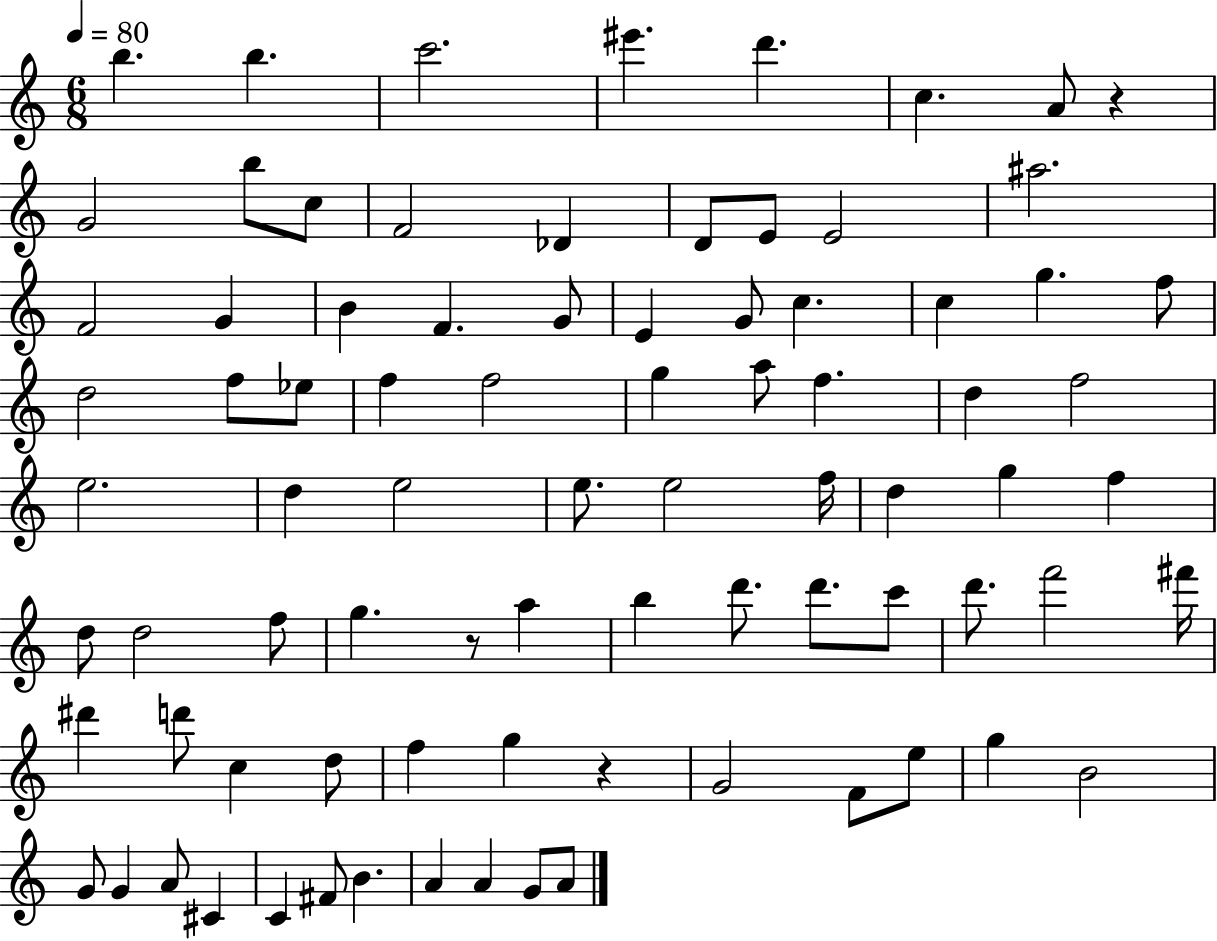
{
  \clef treble
  \numericTimeSignature
  \time 6/8
  \key c \major
  \tempo 4 = 80
  b''4. b''4. | c'''2. | eis'''4. d'''4. | c''4. a'8 r4 | \break g'2 b''8 c''8 | f'2 des'4 | d'8 e'8 e'2 | ais''2. | \break f'2 g'4 | b'4 f'4. g'8 | e'4 g'8 c''4. | c''4 g''4. f''8 | \break d''2 f''8 ees''8 | f''4 f''2 | g''4 a''8 f''4. | d''4 f''2 | \break e''2. | d''4 e''2 | e''8. e''2 f''16 | d''4 g''4 f''4 | \break d''8 d''2 f''8 | g''4. r8 a''4 | b''4 d'''8. d'''8. c'''8 | d'''8. f'''2 fis'''16 | \break dis'''4 d'''8 c''4 d''8 | f''4 g''4 r4 | g'2 f'8 e''8 | g''4 b'2 | \break g'8 g'4 a'8 cis'4 | c'4 fis'8 b'4. | a'4 a'4 g'8 a'8 | \bar "|."
}